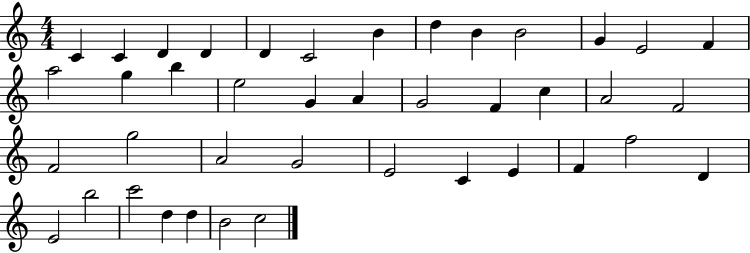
{
  \clef treble
  \numericTimeSignature
  \time 4/4
  \key c \major
  c'4 c'4 d'4 d'4 | d'4 c'2 b'4 | d''4 b'4 b'2 | g'4 e'2 f'4 | \break a''2 g''4 b''4 | e''2 g'4 a'4 | g'2 f'4 c''4 | a'2 f'2 | \break f'2 g''2 | a'2 g'2 | e'2 c'4 e'4 | f'4 f''2 d'4 | \break e'2 b''2 | c'''2 d''4 d''4 | b'2 c''2 | \bar "|."
}